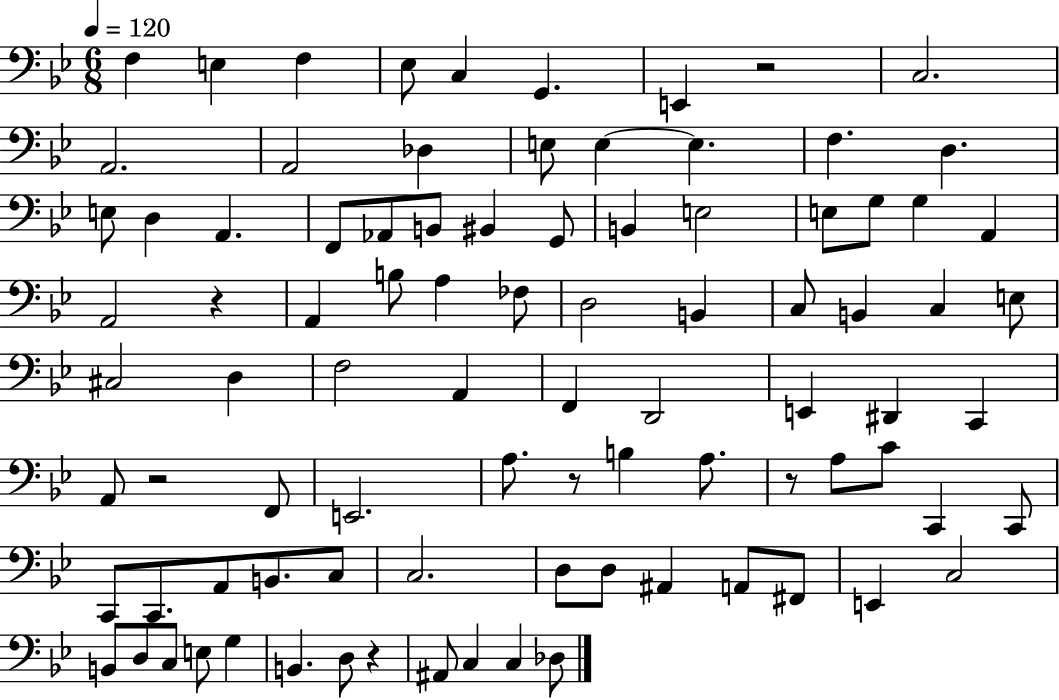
{
  \clef bass
  \numericTimeSignature
  \time 6/8
  \key bes \major
  \tempo 4 = 120
  f4 e4 f4 | ees8 c4 g,4. | e,4 r2 | c2. | \break a,2. | a,2 des4 | e8 e4~ e4. | f4. d4. | \break e8 d4 a,4. | f,8 aes,8 b,8 bis,4 g,8 | b,4 e2 | e8 g8 g4 a,4 | \break a,2 r4 | a,4 b8 a4 fes8 | d2 b,4 | c8 b,4 c4 e8 | \break cis2 d4 | f2 a,4 | f,4 d,2 | e,4 dis,4 c,4 | \break a,8 r2 f,8 | e,2. | a8. r8 b4 a8. | r8 a8 c'8 c,4 c,8 | \break c,8 c,8. a,8 b,8. c8 | c2. | d8 d8 ais,4 a,8 fis,8 | e,4 c2 | \break b,8 d8 c8 e8 g4 | b,4. d8 r4 | ais,8 c4 c4 des8 | \bar "|."
}